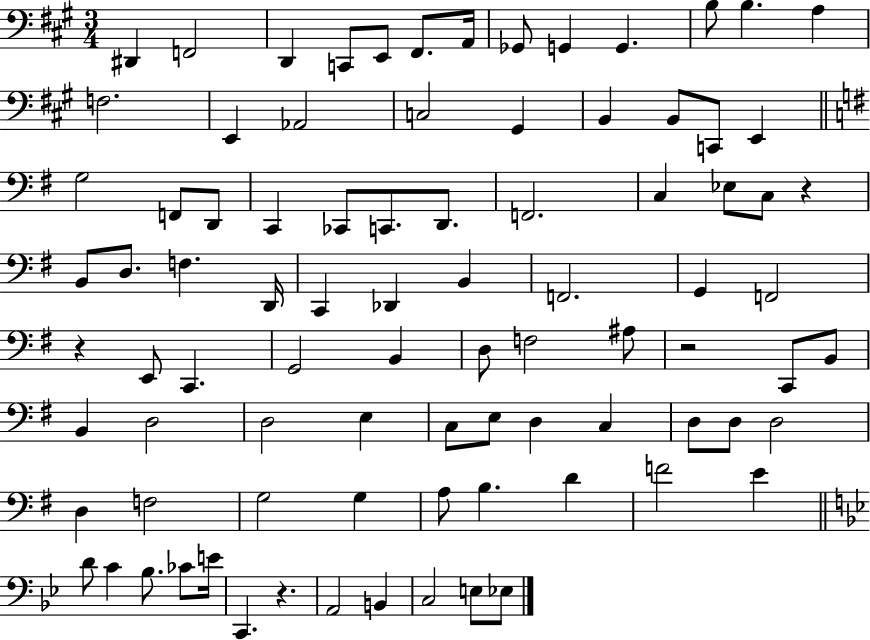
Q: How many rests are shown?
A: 4